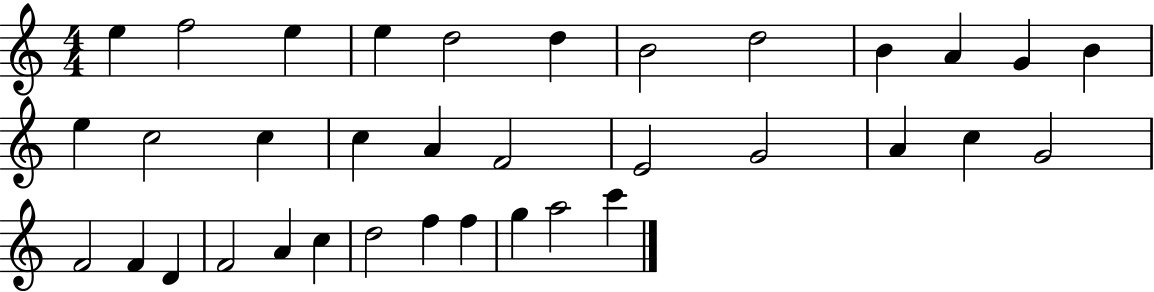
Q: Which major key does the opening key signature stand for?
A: C major